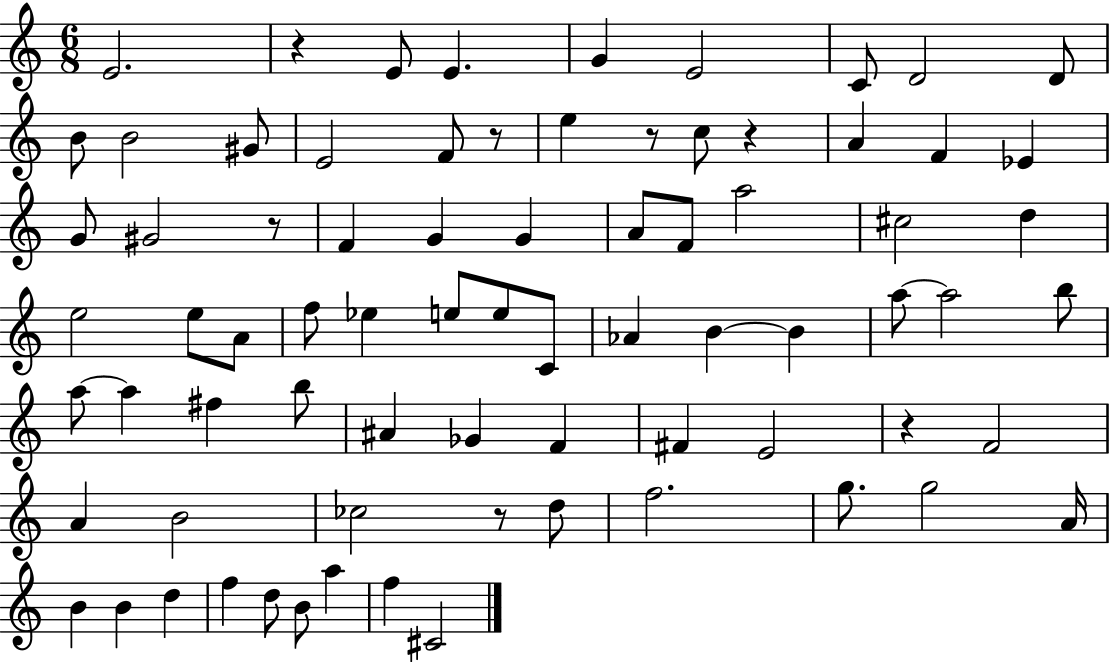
E4/h. R/q E4/e E4/q. G4/q E4/h C4/e D4/h D4/e B4/e B4/h G#4/e E4/h F4/e R/e E5/q R/e C5/e R/q A4/q F4/q Eb4/q G4/e G#4/h R/e F4/q G4/q G4/q A4/e F4/e A5/h C#5/h D5/q E5/h E5/e A4/e F5/e Eb5/q E5/e E5/e C4/e Ab4/q B4/q B4/q A5/e A5/h B5/e A5/e A5/q F#5/q B5/e A#4/q Gb4/q F4/q F#4/q E4/h R/q F4/h A4/q B4/h Cb5/h R/e D5/e F5/h. G5/e. G5/h A4/s B4/q B4/q D5/q F5/q D5/e B4/e A5/q F5/q C#4/h